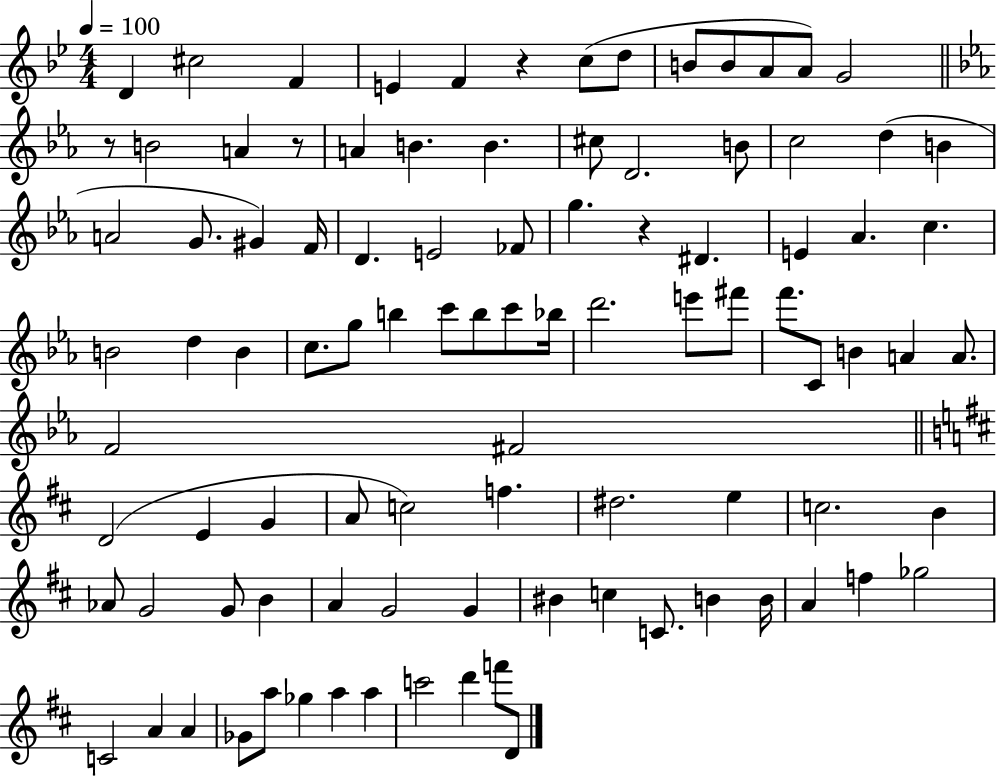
{
  \clef treble
  \numericTimeSignature
  \time 4/4
  \key bes \major
  \tempo 4 = 100
  d'4 cis''2 f'4 | e'4 f'4 r4 c''8( d''8 | b'8 b'8 a'8 a'8) g'2 | \bar "||" \break \key ees \major r8 b'2 a'4 r8 | a'4 b'4. b'4. | cis''8 d'2. b'8 | c''2 d''4( b'4 | \break a'2 g'8. gis'4) f'16 | d'4. e'2 fes'8 | g''4. r4 dis'4. | e'4 aes'4. c''4. | \break b'2 d''4 b'4 | c''8. g''8 b''4 c'''8 b''8 c'''8 bes''16 | d'''2. e'''8 fis'''8 | f'''8. c'8 b'4 a'4 a'8. | \break f'2 fis'2 | \bar "||" \break \key d \major d'2( e'4 g'4 | a'8 c''2) f''4. | dis''2. e''4 | c''2. b'4 | \break aes'8 g'2 g'8 b'4 | a'4 g'2 g'4 | bis'4 c''4 c'8. b'4 b'16 | a'4 f''4 ges''2 | \break c'2 a'4 a'4 | ges'8 a''8 ges''4 a''4 a''4 | c'''2 d'''4 f'''8 d'8 | \bar "|."
}